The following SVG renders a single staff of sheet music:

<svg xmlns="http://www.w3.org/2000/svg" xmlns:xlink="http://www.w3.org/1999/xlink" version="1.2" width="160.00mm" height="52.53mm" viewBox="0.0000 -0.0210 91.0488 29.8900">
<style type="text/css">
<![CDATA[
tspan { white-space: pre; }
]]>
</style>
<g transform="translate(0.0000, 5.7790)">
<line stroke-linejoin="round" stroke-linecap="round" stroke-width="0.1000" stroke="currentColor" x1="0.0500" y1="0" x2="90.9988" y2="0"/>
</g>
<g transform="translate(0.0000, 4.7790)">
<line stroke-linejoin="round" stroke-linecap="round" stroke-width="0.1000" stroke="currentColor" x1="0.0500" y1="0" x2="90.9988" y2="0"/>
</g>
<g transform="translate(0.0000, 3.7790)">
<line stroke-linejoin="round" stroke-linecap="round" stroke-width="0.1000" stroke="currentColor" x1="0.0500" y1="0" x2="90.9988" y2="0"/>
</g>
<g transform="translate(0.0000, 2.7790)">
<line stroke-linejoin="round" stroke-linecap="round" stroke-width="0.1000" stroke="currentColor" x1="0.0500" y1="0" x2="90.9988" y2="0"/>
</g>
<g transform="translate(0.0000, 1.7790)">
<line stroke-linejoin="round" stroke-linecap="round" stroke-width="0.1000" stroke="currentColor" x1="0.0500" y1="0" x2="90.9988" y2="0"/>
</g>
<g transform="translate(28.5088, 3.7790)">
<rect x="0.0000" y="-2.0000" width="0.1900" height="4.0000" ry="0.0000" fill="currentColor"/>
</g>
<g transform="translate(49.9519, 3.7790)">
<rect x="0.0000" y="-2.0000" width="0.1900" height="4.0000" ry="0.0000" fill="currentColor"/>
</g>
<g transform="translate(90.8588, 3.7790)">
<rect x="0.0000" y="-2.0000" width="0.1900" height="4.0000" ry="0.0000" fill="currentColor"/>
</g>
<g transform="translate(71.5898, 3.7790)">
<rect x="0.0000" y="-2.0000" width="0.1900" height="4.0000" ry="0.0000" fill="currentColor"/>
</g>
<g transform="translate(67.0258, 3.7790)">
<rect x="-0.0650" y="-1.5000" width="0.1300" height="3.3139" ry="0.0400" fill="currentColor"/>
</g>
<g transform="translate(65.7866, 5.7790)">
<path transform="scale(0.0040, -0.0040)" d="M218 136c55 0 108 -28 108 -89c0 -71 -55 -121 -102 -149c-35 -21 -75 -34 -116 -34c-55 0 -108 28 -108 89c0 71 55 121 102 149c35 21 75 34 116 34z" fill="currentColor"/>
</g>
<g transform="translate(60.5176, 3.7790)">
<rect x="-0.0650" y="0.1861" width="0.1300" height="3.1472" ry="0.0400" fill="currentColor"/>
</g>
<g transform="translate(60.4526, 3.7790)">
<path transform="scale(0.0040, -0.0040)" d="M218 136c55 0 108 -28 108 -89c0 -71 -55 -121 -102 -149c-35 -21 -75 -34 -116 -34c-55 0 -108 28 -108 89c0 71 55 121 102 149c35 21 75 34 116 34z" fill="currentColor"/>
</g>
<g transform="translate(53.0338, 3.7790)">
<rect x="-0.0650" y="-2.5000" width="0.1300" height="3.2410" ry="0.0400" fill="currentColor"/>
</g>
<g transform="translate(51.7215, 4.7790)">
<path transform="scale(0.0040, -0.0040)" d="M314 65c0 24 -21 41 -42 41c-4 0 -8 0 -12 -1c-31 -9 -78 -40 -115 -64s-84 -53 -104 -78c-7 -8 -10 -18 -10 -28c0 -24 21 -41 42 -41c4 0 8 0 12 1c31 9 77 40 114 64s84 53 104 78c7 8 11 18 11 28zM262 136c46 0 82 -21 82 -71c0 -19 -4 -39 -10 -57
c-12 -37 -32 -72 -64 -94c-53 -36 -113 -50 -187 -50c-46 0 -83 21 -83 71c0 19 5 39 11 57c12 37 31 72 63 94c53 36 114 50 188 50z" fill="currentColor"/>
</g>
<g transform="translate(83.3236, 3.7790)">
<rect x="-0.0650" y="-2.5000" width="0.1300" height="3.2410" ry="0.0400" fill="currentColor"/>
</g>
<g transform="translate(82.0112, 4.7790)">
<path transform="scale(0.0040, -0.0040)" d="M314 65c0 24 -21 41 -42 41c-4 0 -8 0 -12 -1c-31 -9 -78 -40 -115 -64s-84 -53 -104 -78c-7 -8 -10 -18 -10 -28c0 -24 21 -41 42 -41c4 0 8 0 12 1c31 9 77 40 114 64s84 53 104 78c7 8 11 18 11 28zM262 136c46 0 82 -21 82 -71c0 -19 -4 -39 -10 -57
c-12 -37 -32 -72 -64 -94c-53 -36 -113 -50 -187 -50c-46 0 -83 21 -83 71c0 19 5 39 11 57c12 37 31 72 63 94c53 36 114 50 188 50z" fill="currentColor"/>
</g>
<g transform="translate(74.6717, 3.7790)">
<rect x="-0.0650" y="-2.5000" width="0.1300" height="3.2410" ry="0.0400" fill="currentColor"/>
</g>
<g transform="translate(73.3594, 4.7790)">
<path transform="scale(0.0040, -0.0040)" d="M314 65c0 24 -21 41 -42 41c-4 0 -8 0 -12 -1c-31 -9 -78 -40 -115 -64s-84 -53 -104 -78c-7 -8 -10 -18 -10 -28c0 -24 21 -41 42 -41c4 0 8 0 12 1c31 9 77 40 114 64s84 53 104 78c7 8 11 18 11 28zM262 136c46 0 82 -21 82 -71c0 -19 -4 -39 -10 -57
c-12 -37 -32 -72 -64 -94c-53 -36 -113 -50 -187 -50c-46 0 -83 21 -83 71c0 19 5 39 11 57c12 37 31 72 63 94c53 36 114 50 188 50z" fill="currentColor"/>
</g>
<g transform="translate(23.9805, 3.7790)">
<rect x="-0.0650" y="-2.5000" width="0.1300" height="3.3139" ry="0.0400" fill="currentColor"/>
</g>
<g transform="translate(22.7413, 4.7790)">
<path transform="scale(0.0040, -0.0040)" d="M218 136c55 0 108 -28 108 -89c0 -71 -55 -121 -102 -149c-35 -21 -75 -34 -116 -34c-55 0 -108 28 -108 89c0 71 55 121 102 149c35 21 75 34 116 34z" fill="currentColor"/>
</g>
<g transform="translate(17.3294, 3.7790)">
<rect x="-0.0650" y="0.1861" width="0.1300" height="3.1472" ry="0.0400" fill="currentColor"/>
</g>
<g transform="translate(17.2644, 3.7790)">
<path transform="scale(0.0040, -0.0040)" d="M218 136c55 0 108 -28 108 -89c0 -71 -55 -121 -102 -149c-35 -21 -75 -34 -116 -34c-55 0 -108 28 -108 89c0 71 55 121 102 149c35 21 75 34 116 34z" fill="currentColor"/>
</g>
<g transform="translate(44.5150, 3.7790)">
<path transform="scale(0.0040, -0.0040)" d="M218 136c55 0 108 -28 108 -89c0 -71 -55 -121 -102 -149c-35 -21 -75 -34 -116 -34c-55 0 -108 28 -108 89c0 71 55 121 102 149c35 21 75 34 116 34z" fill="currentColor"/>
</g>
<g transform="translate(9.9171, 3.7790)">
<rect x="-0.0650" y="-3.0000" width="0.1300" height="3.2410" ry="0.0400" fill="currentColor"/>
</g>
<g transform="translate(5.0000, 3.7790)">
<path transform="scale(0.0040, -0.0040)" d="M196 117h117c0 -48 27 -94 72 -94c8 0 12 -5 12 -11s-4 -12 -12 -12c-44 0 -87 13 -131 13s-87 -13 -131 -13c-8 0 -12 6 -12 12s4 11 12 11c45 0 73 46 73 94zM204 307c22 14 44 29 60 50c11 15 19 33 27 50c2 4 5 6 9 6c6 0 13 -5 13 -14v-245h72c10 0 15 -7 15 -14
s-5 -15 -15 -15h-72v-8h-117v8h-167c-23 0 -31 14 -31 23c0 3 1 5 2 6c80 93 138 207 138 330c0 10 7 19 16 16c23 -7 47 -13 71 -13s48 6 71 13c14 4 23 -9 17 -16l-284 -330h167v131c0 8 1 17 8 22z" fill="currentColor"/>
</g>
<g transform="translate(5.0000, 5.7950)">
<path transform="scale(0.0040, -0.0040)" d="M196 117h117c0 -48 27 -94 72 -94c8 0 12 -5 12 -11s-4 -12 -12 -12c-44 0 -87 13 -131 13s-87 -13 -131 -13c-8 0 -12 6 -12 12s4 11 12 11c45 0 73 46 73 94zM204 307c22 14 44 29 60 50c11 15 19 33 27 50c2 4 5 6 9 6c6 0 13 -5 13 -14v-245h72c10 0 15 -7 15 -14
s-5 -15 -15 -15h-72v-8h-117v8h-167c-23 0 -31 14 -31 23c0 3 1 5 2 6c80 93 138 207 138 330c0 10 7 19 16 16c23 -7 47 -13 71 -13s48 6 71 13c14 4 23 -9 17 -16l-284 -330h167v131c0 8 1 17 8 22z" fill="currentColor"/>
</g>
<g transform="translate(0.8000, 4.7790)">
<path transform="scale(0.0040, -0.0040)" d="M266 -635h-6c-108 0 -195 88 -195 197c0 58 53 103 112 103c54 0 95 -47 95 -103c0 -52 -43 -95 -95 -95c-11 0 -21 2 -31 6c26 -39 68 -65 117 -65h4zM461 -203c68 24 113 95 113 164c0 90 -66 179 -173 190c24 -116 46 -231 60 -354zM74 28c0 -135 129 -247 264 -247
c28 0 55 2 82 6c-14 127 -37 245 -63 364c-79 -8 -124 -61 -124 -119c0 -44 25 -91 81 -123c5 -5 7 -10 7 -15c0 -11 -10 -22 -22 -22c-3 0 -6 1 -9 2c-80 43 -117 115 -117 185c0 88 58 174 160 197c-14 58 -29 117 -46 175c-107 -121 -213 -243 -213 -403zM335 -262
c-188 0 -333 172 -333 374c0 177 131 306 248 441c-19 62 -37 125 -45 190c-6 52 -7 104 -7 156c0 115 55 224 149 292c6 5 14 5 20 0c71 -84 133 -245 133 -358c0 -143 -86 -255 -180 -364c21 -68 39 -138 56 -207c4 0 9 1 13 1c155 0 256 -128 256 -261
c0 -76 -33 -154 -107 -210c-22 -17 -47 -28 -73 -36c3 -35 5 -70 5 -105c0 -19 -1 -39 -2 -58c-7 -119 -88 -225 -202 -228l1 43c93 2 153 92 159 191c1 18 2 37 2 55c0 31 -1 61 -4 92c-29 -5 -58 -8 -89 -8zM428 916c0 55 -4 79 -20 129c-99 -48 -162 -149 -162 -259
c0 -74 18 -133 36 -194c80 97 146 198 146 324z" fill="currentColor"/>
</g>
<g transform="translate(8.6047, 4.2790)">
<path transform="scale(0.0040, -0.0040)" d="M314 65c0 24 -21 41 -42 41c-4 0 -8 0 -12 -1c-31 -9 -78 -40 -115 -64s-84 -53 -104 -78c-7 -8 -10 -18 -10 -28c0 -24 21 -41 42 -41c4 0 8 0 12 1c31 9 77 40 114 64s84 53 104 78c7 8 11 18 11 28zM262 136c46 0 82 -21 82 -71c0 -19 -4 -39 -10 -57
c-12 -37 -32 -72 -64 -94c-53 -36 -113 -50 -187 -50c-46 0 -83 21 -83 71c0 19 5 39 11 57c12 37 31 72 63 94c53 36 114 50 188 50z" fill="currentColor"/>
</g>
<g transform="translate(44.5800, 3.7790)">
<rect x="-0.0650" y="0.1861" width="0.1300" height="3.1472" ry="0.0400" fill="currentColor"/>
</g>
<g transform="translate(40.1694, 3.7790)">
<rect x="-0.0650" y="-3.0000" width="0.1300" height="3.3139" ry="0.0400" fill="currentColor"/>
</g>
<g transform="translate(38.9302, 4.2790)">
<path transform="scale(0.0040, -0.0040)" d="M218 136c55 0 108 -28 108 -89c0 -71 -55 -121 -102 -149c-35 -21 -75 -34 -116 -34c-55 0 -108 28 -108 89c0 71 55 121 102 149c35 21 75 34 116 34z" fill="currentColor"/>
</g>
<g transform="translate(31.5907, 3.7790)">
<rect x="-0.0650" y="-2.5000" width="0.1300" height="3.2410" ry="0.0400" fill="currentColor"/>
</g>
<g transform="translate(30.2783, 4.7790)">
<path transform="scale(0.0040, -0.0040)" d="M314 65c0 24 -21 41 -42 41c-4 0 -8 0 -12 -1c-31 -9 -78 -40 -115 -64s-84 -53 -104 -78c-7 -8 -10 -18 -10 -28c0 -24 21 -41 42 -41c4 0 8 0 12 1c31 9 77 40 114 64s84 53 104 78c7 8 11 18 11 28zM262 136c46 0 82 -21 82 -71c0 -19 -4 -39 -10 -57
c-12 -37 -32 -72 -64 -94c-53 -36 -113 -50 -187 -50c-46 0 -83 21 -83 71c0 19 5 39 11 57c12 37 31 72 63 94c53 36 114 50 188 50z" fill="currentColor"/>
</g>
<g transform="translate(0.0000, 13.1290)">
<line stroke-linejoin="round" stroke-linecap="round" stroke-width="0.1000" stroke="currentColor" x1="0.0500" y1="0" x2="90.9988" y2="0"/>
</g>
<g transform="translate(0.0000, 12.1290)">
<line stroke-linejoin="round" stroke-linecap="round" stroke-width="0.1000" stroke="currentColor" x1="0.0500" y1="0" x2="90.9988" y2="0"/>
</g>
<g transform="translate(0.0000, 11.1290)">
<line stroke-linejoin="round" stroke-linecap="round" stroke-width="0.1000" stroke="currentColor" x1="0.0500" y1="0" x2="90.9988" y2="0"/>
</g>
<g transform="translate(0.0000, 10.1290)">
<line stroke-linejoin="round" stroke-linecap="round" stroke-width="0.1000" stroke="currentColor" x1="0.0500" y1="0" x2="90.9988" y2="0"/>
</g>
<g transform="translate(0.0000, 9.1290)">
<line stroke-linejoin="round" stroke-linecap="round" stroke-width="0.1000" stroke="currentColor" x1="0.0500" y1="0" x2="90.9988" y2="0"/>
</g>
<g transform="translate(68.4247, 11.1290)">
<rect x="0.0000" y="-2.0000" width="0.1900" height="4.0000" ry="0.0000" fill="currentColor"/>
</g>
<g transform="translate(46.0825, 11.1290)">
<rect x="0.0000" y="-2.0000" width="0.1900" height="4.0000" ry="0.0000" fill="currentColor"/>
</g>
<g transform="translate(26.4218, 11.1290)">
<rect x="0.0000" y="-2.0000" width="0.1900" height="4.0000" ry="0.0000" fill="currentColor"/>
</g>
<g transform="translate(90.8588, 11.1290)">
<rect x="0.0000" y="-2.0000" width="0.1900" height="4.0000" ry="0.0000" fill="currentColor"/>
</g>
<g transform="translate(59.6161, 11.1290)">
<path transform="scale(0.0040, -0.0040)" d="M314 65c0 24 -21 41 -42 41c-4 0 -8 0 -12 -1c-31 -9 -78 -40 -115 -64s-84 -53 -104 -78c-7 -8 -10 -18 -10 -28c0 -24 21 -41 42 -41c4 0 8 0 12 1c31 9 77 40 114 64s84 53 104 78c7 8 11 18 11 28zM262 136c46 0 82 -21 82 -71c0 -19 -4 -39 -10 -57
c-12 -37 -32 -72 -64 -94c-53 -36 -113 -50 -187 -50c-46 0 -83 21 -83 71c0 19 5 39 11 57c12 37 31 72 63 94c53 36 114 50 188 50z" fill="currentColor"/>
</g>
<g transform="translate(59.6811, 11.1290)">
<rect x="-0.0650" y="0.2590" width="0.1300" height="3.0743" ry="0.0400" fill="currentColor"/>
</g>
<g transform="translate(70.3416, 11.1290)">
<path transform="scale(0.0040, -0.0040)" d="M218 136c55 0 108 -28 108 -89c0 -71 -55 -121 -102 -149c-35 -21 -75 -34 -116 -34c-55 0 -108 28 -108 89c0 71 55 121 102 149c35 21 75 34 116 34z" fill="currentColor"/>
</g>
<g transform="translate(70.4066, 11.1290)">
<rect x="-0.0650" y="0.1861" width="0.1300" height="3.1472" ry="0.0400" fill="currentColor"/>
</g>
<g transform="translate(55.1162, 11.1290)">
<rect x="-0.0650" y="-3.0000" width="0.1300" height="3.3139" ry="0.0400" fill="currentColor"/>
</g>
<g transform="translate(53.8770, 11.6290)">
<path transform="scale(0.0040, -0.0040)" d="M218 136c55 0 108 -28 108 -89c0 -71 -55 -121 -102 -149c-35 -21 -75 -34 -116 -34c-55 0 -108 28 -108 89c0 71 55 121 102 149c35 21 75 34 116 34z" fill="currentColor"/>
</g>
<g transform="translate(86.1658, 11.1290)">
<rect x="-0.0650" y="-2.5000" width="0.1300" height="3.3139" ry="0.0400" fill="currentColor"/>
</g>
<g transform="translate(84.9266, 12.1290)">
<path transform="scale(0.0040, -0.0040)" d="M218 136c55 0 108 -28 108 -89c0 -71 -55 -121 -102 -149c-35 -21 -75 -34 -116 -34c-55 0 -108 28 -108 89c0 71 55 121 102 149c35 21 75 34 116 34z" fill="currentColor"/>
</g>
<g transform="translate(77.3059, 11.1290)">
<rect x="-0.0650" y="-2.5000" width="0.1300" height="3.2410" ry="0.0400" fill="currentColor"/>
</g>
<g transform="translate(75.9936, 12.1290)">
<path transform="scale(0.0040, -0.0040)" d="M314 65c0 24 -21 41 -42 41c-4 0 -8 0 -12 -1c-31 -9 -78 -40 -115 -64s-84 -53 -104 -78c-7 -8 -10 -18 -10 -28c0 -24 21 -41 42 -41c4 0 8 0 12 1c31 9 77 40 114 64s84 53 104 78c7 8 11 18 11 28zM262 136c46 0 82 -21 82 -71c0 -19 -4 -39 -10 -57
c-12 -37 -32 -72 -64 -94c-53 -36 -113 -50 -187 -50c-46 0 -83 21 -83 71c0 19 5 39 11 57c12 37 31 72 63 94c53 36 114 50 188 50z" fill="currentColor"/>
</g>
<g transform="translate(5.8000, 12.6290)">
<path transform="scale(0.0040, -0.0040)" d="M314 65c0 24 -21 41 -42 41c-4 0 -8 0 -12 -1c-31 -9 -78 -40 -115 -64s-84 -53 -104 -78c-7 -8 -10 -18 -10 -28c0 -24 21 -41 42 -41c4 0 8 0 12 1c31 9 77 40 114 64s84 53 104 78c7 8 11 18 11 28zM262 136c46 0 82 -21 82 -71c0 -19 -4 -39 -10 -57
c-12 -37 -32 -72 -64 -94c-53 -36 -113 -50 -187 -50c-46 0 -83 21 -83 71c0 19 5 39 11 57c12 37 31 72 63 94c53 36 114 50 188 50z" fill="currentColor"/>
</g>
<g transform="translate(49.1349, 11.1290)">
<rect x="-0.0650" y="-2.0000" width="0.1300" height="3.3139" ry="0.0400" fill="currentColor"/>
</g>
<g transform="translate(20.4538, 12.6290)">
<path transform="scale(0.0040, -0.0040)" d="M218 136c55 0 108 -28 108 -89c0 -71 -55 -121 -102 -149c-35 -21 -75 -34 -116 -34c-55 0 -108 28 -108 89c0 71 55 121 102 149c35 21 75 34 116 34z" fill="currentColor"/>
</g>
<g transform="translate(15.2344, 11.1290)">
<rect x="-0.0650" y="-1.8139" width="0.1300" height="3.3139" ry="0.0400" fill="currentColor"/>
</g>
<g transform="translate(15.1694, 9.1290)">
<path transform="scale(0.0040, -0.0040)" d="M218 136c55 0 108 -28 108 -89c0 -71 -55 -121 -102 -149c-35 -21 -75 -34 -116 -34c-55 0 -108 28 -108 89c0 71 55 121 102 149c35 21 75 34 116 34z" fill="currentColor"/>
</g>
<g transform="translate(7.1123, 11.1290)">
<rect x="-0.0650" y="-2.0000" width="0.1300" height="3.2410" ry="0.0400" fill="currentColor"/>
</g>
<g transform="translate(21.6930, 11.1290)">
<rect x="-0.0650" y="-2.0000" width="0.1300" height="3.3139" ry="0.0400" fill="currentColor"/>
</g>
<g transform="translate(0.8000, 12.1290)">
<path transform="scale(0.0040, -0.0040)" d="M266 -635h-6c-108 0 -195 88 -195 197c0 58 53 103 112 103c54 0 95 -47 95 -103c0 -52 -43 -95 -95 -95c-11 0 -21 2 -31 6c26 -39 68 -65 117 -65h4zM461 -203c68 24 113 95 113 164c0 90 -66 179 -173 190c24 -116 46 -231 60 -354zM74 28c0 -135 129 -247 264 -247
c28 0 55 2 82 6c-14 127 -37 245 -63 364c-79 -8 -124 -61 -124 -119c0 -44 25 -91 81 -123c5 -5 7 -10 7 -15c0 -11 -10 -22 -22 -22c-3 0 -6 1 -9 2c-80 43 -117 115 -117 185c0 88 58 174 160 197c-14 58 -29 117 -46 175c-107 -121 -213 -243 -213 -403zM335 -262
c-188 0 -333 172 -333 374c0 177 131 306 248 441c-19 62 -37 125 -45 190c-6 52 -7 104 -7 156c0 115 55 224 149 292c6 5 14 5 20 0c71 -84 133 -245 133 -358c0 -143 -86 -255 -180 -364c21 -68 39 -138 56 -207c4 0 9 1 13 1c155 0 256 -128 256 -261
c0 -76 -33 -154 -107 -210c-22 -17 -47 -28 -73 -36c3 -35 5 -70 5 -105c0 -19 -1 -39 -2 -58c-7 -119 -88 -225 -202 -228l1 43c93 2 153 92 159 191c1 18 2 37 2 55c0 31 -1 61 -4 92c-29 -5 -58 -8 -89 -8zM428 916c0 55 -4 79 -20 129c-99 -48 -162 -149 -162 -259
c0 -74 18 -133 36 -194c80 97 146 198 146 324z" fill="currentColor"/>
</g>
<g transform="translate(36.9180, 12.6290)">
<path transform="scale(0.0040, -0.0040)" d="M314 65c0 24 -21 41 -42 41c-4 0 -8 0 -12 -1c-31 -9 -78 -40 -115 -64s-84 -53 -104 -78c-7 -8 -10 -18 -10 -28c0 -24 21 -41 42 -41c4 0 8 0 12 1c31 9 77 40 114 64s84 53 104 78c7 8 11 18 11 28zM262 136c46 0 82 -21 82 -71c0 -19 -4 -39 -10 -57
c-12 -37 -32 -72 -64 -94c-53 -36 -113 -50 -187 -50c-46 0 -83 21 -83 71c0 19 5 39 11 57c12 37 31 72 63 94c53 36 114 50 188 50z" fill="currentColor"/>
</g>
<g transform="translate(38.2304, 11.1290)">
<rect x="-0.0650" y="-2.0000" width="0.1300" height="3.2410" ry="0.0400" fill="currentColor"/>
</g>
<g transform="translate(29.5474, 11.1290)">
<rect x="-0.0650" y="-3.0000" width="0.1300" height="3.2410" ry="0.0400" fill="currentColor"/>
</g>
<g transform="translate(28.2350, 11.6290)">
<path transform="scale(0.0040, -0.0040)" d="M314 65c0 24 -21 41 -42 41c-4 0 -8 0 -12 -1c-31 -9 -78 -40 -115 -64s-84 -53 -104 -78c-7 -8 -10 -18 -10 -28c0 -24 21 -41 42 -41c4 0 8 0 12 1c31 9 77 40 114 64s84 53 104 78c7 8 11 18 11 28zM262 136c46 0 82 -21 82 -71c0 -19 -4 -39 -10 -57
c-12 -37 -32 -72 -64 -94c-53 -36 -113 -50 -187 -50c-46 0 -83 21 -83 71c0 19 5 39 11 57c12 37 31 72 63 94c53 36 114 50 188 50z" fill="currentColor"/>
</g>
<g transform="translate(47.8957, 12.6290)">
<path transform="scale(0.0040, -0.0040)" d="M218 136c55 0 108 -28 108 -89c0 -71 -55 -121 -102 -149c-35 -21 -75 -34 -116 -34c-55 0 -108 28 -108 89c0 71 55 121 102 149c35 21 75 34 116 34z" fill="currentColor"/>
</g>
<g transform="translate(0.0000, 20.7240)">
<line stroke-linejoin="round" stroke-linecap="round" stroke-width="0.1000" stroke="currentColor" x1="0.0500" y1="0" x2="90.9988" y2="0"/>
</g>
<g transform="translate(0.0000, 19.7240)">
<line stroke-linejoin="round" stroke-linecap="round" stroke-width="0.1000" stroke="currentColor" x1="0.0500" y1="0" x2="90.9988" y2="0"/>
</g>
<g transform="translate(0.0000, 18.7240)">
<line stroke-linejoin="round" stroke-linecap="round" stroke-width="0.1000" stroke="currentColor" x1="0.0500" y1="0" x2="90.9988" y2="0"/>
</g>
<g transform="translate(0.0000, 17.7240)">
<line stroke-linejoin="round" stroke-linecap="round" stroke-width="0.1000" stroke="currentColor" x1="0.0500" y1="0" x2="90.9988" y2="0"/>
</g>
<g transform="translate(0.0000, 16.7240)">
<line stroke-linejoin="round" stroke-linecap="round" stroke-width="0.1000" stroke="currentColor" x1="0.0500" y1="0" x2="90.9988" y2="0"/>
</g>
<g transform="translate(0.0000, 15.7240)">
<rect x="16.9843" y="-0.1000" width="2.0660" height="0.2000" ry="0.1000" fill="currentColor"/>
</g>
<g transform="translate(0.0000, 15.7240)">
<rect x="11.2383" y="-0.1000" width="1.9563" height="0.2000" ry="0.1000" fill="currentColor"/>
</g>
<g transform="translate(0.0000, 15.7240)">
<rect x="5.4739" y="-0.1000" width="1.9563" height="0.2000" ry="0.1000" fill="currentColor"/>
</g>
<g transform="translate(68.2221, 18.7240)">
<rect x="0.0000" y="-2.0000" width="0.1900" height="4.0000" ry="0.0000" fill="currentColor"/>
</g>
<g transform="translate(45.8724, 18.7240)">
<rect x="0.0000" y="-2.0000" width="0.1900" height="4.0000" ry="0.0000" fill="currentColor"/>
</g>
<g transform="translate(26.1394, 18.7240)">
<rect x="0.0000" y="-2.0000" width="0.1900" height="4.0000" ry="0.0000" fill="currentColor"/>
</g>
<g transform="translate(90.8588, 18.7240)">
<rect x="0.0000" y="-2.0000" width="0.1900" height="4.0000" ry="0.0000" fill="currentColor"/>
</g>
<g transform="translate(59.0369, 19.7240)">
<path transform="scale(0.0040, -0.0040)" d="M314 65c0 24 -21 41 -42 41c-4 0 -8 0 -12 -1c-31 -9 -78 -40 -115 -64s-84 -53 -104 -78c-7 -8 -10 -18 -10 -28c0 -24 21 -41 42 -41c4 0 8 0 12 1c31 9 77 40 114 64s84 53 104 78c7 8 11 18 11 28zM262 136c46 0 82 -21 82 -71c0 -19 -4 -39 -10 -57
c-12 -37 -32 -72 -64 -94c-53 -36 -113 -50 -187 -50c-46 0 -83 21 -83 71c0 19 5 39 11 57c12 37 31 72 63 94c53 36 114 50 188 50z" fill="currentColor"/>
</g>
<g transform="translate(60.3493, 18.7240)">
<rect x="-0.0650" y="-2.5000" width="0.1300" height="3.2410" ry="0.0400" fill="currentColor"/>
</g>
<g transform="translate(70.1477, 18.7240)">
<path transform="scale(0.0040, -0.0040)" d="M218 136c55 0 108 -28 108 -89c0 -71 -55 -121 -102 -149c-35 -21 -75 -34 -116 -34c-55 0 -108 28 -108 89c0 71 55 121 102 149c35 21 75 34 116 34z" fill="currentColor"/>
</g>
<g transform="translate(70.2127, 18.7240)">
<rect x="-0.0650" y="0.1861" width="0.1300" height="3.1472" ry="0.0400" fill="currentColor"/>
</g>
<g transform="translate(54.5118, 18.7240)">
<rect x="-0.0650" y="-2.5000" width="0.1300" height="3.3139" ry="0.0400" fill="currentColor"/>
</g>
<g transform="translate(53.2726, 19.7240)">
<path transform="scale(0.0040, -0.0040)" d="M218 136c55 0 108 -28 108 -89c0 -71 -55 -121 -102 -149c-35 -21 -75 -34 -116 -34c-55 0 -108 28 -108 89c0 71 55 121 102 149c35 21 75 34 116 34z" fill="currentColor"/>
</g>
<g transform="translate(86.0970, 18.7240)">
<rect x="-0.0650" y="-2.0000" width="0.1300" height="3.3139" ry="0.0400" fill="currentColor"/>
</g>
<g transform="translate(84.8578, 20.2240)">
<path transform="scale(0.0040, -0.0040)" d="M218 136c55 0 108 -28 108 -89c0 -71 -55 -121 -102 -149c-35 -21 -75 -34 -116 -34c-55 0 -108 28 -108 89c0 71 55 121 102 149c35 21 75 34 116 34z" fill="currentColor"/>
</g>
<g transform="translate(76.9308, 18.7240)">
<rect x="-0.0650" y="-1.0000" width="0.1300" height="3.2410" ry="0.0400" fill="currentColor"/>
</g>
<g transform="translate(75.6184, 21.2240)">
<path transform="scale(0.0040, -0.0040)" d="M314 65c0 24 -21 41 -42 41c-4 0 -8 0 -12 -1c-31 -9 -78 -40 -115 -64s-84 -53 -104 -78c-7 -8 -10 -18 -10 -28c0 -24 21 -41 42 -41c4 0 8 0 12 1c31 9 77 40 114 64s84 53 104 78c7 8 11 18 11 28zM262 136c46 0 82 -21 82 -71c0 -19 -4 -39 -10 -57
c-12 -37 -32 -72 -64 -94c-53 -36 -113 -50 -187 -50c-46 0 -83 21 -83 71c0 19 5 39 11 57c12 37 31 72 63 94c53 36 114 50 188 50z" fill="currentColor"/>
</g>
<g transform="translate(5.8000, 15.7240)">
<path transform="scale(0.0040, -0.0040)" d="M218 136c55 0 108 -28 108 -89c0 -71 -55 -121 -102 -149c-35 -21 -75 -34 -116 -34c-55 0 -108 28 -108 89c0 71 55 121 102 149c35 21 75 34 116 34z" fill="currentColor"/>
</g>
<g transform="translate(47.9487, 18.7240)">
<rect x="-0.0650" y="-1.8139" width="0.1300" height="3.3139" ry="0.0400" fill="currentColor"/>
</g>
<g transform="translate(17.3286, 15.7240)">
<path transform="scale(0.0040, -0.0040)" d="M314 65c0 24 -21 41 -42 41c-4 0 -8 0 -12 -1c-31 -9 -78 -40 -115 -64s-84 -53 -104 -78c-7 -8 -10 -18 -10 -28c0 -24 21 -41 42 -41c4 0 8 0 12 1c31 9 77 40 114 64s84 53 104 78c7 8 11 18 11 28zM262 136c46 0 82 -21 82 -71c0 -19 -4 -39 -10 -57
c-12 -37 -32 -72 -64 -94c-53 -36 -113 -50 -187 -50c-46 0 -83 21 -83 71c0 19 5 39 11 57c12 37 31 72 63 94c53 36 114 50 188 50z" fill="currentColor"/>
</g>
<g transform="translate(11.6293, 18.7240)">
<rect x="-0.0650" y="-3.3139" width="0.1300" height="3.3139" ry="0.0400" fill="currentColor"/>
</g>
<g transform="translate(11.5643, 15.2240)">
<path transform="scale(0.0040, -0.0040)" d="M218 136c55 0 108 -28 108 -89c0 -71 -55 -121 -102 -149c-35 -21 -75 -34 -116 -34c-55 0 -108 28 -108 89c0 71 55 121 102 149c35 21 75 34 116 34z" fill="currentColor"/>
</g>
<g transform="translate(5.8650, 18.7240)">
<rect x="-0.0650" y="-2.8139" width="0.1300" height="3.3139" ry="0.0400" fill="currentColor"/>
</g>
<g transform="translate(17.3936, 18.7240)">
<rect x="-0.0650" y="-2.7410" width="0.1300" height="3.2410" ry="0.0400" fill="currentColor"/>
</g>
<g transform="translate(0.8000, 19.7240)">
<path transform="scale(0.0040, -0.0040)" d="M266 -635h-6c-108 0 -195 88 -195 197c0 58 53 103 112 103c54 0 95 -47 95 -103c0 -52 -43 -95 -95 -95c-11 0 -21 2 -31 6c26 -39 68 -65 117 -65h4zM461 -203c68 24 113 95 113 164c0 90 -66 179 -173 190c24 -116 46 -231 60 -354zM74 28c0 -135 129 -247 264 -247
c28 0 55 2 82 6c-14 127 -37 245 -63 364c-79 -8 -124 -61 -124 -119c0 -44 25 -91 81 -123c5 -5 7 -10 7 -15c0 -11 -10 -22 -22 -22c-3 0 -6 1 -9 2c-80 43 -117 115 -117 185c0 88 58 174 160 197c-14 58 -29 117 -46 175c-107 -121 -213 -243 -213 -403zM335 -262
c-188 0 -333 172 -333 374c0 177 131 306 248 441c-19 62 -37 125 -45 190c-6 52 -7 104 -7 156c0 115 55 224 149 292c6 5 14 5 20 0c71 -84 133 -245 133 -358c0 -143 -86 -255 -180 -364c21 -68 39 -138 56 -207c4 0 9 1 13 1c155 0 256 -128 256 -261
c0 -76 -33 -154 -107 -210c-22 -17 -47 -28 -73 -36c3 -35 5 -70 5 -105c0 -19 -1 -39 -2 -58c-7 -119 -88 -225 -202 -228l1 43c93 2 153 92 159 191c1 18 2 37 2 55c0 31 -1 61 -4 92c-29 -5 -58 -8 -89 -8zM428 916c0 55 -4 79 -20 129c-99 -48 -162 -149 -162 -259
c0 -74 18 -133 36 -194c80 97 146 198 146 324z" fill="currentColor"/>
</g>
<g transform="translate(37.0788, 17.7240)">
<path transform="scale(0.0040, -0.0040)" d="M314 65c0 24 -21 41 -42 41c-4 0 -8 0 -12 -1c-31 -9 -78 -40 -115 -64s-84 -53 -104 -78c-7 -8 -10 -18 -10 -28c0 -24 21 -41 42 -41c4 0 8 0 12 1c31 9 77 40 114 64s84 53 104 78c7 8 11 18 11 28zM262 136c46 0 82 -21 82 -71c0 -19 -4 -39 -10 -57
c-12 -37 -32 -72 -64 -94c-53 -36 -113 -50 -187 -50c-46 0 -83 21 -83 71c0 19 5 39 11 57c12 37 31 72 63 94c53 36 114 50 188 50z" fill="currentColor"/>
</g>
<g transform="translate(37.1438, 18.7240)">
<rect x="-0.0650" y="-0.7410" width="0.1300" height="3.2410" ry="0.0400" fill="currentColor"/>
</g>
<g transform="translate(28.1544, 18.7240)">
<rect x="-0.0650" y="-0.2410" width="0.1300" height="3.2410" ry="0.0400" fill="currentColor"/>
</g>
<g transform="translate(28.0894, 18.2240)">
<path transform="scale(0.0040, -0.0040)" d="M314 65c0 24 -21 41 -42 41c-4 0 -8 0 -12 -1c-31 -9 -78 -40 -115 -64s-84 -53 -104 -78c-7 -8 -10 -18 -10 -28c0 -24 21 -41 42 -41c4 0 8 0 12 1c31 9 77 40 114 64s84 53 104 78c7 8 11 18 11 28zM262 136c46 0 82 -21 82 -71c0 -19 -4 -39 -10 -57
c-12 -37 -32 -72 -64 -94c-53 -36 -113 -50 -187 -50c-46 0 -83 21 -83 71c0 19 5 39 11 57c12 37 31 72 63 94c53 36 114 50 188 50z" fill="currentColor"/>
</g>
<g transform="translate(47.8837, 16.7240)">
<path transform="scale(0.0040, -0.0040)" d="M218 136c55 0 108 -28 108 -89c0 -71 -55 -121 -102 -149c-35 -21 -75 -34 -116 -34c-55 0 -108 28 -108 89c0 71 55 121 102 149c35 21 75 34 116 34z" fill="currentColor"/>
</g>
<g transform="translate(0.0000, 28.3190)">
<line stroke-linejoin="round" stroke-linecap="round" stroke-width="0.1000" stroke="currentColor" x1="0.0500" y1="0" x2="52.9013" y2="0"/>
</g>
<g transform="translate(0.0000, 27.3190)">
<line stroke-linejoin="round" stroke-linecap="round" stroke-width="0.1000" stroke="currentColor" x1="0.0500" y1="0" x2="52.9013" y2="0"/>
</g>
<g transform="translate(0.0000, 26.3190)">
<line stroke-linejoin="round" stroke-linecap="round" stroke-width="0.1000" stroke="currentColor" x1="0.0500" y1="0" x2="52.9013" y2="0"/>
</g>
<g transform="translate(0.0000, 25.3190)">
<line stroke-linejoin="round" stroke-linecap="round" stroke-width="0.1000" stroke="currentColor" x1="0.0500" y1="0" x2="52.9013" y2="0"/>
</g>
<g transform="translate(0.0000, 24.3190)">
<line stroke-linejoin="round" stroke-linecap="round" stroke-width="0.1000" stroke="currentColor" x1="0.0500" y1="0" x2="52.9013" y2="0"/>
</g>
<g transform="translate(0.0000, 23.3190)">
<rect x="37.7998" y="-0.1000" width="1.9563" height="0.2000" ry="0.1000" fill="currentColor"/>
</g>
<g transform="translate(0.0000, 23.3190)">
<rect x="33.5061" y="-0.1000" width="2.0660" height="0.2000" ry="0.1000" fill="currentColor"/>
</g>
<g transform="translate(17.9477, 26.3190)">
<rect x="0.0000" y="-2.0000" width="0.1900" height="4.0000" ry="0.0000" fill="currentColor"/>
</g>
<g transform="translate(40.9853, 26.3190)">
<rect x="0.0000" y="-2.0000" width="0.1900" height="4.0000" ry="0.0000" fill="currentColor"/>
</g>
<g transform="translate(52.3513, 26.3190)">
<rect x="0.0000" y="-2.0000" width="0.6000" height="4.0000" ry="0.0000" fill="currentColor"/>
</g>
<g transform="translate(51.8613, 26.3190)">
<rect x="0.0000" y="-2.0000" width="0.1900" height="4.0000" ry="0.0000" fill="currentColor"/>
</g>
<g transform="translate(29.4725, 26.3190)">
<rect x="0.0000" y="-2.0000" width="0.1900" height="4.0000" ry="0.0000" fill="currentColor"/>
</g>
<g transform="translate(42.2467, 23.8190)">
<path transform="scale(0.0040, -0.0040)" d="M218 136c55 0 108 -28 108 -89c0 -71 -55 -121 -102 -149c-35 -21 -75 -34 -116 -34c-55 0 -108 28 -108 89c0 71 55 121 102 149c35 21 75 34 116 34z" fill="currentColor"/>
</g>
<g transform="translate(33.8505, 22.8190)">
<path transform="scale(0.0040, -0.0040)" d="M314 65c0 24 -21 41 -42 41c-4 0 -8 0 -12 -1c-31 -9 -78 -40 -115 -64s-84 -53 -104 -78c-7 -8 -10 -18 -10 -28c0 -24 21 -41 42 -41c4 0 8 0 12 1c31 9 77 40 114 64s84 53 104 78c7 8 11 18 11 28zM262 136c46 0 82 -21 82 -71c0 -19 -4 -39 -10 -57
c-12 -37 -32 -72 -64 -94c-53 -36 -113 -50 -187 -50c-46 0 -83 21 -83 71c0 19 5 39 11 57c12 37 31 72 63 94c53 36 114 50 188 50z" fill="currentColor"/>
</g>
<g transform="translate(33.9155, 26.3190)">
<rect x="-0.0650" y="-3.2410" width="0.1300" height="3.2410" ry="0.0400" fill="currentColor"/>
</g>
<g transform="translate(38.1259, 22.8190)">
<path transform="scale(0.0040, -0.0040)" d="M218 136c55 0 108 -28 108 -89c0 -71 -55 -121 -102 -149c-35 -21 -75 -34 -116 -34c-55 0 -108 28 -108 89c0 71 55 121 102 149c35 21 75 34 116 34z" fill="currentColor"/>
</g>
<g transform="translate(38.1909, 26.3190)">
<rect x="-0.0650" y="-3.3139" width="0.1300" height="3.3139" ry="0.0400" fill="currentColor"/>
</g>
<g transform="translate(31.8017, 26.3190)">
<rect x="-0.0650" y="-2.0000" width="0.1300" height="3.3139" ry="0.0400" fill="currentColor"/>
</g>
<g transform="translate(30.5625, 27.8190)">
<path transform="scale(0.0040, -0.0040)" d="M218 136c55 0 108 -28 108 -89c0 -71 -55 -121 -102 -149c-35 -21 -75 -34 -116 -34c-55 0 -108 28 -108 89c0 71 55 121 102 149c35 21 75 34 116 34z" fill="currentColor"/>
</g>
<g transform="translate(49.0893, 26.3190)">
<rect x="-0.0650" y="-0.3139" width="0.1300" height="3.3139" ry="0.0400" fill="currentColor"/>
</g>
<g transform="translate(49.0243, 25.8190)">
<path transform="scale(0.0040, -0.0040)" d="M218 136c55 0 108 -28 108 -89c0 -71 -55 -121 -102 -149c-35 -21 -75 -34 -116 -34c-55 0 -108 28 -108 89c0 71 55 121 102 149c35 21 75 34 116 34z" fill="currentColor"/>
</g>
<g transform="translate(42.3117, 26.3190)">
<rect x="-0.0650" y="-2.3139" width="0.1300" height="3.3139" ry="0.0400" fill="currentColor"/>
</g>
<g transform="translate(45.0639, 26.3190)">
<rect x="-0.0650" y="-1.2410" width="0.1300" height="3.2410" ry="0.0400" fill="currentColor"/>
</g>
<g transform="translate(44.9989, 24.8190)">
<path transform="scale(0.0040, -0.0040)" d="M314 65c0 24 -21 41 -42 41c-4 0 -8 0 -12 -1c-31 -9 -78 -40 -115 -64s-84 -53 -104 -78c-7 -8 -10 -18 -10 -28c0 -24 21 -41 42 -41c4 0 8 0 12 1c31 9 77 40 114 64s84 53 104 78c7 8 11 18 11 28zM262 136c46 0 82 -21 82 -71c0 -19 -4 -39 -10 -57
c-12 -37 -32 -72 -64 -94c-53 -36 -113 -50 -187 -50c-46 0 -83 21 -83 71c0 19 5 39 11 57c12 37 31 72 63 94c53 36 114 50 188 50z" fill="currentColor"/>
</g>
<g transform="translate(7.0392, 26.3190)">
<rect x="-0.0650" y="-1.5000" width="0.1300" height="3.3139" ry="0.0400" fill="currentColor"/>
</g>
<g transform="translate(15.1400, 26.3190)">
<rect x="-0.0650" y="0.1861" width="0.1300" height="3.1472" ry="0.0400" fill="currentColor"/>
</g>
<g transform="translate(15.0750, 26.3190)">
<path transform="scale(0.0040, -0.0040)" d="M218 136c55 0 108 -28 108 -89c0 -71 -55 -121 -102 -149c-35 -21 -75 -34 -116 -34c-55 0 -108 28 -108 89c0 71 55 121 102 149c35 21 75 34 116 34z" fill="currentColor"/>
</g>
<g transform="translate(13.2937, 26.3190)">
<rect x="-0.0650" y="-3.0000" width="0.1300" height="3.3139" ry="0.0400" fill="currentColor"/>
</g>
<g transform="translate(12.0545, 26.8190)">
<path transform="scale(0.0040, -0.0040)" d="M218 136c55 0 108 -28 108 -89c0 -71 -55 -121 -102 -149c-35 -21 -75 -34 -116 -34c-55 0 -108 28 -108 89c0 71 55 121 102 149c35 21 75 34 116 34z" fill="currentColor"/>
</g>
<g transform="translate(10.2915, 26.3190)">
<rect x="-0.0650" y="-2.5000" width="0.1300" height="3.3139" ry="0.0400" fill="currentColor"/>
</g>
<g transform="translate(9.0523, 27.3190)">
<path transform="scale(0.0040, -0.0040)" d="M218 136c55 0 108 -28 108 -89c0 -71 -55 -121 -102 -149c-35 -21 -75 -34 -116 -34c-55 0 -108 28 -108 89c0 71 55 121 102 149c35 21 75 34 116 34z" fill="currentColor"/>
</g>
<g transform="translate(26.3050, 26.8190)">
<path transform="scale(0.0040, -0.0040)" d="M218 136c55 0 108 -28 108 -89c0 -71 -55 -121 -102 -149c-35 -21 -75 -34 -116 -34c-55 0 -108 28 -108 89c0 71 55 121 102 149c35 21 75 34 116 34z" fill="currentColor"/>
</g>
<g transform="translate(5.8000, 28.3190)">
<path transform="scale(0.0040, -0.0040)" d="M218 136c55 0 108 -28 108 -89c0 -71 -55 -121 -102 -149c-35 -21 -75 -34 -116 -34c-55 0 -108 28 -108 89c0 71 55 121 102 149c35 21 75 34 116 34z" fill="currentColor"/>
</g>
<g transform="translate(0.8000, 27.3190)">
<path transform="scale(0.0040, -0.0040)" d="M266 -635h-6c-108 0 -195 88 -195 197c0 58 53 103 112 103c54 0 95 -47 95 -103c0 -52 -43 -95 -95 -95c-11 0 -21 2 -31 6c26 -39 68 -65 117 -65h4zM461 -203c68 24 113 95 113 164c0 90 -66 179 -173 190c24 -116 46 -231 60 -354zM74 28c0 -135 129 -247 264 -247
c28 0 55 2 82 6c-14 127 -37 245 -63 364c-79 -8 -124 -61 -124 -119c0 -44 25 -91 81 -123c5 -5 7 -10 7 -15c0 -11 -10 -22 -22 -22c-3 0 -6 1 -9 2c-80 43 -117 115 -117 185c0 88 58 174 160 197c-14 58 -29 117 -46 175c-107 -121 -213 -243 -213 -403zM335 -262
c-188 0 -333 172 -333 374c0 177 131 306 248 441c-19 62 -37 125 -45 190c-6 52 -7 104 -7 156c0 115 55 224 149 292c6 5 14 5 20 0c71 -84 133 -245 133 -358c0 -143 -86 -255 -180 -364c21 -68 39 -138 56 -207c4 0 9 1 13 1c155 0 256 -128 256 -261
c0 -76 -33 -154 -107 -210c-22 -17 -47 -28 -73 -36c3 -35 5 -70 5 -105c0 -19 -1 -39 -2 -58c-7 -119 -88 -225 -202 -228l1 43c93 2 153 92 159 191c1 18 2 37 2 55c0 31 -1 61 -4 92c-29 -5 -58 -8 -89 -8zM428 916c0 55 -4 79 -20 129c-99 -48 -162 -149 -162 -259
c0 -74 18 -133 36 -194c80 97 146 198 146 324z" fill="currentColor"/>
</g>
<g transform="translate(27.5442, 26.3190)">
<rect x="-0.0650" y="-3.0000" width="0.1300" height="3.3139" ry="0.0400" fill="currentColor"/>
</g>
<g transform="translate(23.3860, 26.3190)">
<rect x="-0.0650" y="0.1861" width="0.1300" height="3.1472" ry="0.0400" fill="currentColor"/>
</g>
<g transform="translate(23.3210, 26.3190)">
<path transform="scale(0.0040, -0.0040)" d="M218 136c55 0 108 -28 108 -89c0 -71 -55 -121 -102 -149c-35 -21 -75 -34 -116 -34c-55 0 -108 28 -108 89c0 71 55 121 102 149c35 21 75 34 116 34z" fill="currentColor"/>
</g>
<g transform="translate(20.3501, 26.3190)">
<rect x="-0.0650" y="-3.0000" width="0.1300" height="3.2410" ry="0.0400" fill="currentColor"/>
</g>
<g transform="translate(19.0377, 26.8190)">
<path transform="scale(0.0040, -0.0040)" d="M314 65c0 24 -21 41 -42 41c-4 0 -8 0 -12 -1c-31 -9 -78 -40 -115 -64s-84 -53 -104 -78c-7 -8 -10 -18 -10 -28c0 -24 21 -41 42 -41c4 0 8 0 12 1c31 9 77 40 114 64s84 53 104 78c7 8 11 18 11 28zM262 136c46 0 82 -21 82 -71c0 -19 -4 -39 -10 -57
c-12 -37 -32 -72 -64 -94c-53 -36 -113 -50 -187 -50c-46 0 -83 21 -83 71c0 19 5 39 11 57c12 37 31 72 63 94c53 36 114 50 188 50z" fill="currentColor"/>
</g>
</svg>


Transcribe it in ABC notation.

X:1
T:
M:4/4
L:1/8
K:C
A4 B2 G2 | G4 A2 B2 | G4 B2 E2 | G4 G4 |
F4 f2 F2 | A4 F4 | F2 A2 B4 | B2 G4 G2 |
a2 b2 a4 | c4 d4 | f2 G2 G4 | B2 D4 F2 |
E2 G2 A2 B2 | A4 B2 A2 | F2 b4 b2 | g2 e4 c2 |]